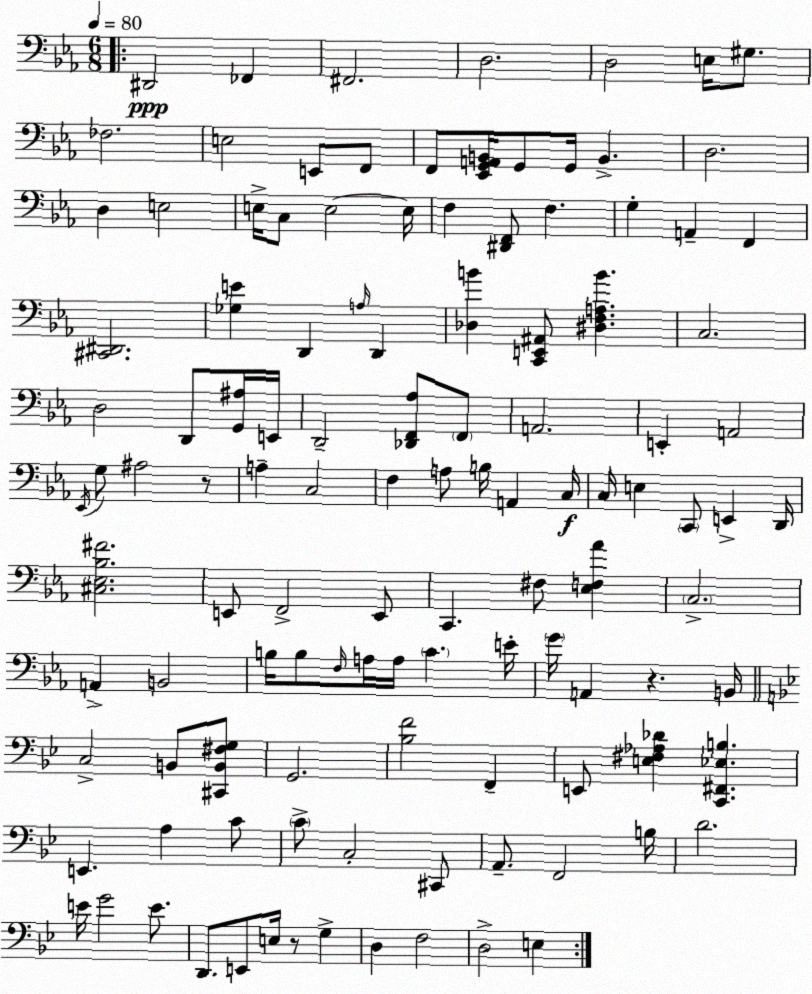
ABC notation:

X:1
T:
M:6/8
L:1/8
Q:1/4=80
K:Cm clef=bass
|: !ppp!^D,,4 _F,,2 | ^F,,6 | D,6 | D,4 =E,/2 ^G,3/2 |
_F,6 | =E,4 =E,, F,, | F,, [E,,G,,=A,,=B,,]/2 G,, G,,/2 !accent!=B,,3 | D,6 |
D,2 =E,4 | !accent!=E,/2 C, =E,4- =E,/2 | F,2 [^D,,F,,] F,3 | .G,2 !tenuto!=A,,2 F,,2 |
[^C,,^D,,]6 | [_G,=E]2 D,,2 {=A,/2} D,,2 | [_D,=B]2 [C,,=E,,^A,,] [^D,F,=A,=B]3 | C,6 |
D,4 D,, [G,,^A,]/2 =E,,/2 | !tenuto!D,,4 [_D,,F,,A,] F,, | =A,,6 | .=E,,2 =A,,4 |
{/E,,/2} G, ^A,4 z | !tenuto!=A,2 C,4 | F,2 =A, =B,/2 =A,,2 !f!C,/2 | C,/2 =E,2 C,, !accent!=E,,2 D,,/2 |
[^C,E,B,^F]6 | =E,, !accent!F,,4 =E,, | C,,3 ^F, [E,=F,A]2 | !accent!C,6 |
!accent!=A,,2 =B,,4 | =B,/2 =B, {F,/2} =A,/2 =A,/2 C3 .=E/2 | G/2 =A,,2 z3 =B,,/2 ||
K:Bb clef=bass
!accent!C,4 =B,, [^C,,=B,,^F,G,] | G,,6 | [B,F]4 !tenuto!F,,2 | =E,, [=E,^F,_A,_D]2 [C,,^F,,_E,=B,]3 |
=E,,3 A,2 C | !accent!C .C,4 ^C,, | !tenuto!A,,3/2 F,,4 =B,/2 | D6 |
=E/2 G4 =E3/2 | D,,3/2 =E,, =E,/2 z !accent!G,2 | D,2 F,4 | !accent!D,4 =E,2 :|